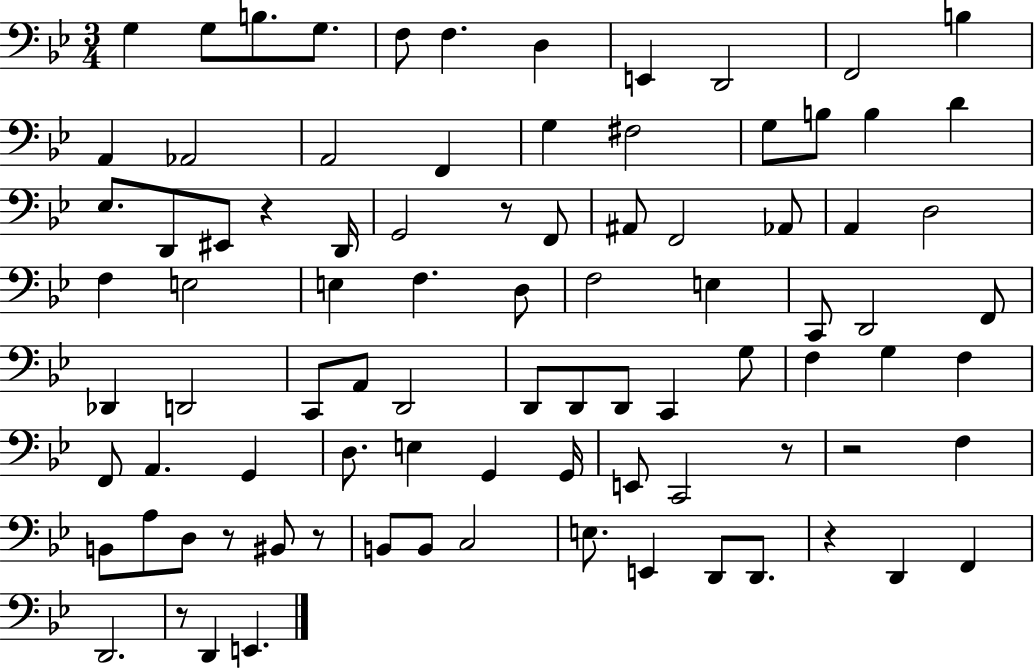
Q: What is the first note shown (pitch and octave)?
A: G3